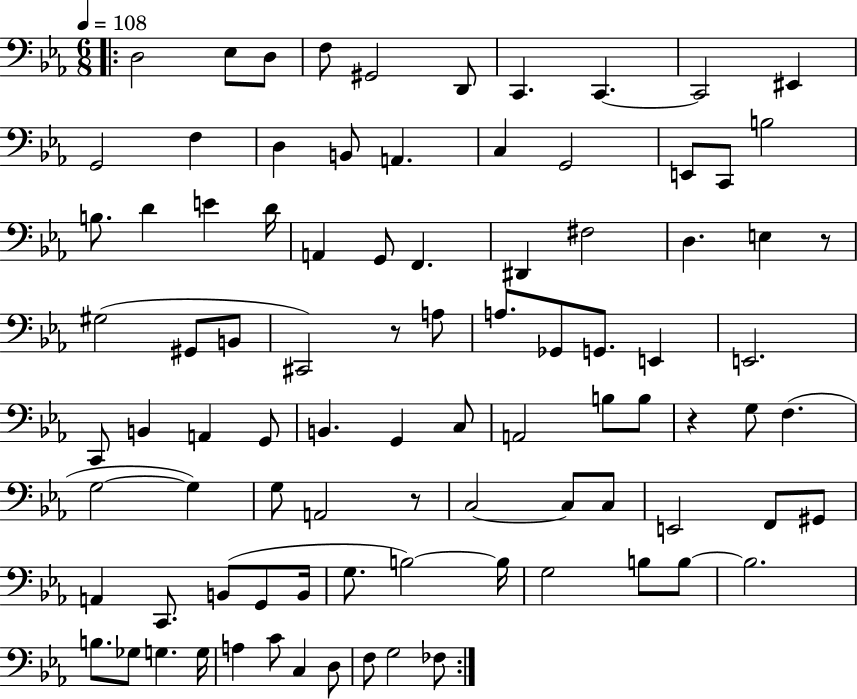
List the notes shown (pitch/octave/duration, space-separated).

D3/h Eb3/e D3/e F3/e G#2/h D2/e C2/q. C2/q. C2/h E#2/q G2/h F3/q D3/q B2/e A2/q. C3/q G2/h E2/e C2/e B3/h B3/e. D4/q E4/q D4/s A2/q G2/e F2/q. D#2/q F#3/h D3/q. E3/q R/e G#3/h G#2/e B2/e C#2/h R/e A3/e A3/e. Gb2/e G2/e. E2/q E2/h. C2/e B2/q A2/q G2/e B2/q. G2/q C3/e A2/h B3/e B3/e R/q G3/e F3/q. G3/h G3/q G3/e A2/h R/e C3/h C3/e C3/e E2/h F2/e G#2/e A2/q C2/e. B2/e G2/e B2/s G3/e. B3/h B3/s G3/h B3/e B3/e B3/h. B3/e. Gb3/e G3/q. G3/s A3/q C4/e C3/q D3/e F3/e G3/h Fb3/e